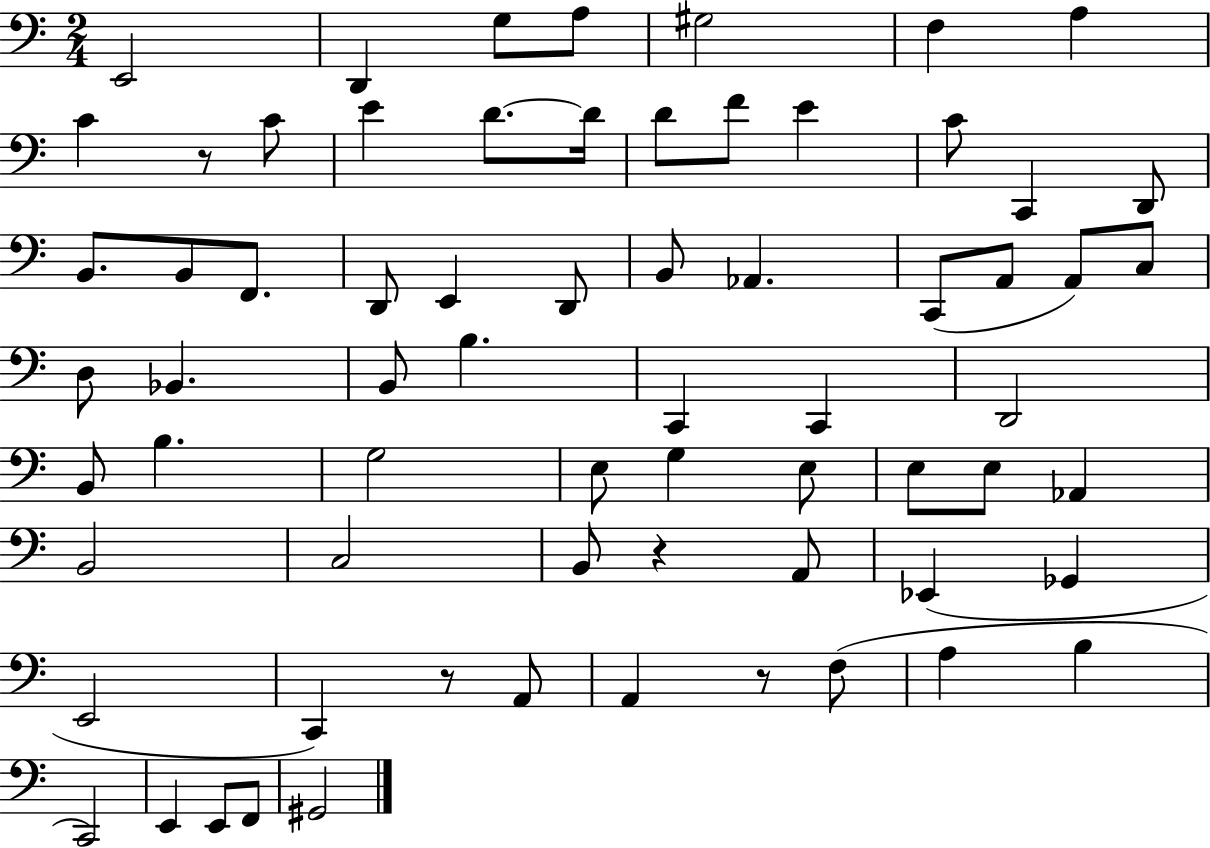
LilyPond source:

{
  \clef bass
  \numericTimeSignature
  \time 2/4
  \key c \major
  e,2 | d,4 g8 a8 | gis2 | f4 a4 | \break c'4 r8 c'8 | e'4 d'8.~ d'16 | d'8 f'8 e'4 | c'8 c,4 d,8 | \break b,8. b,8 f,8. | d,8 e,4 d,8 | b,8 aes,4. | c,8( a,8 a,8) c8 | \break d8 bes,4. | b,8 b4. | c,4 c,4 | d,2 | \break b,8 b4. | g2 | e8 g4 e8 | e8 e8 aes,4 | \break b,2 | c2 | b,8 r4 a,8 | ees,4( ges,4 | \break e,2 | c,4) r8 a,8 | a,4 r8 f8( | a4 b4 | \break c,2) | e,4 e,8 f,8 | gis,2 | \bar "|."
}